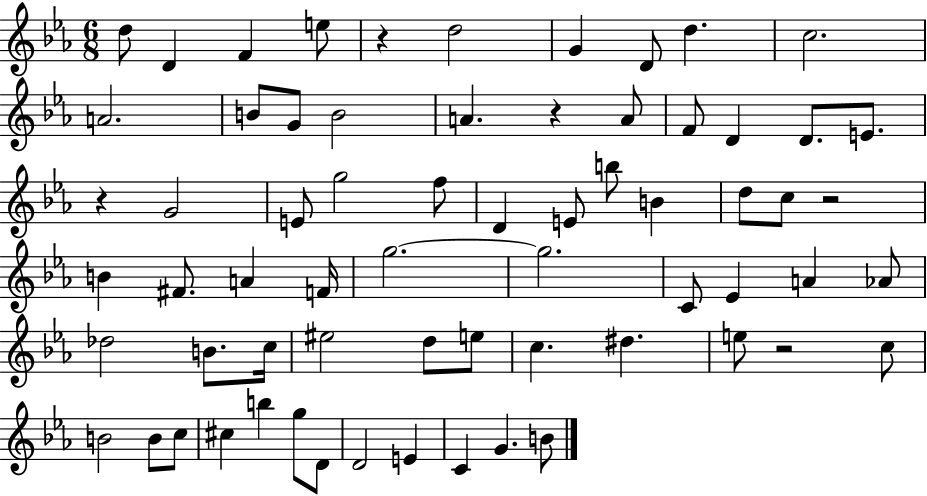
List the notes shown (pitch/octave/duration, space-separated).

D5/e D4/q F4/q E5/e R/q D5/h G4/q D4/e D5/q. C5/h. A4/h. B4/e G4/e B4/h A4/q. R/q A4/e F4/e D4/q D4/e. E4/e. R/q G4/h E4/e G5/h F5/e D4/q E4/e B5/e B4/q D5/e C5/e R/h B4/q F#4/e. A4/q F4/s G5/h. G5/h. C4/e Eb4/q A4/q Ab4/e Db5/h B4/e. C5/s E#5/h D5/e E5/e C5/q. D#5/q. E5/e R/h C5/e B4/h B4/e C5/e C#5/q B5/q G5/e D4/e D4/h E4/q C4/q G4/q. B4/e